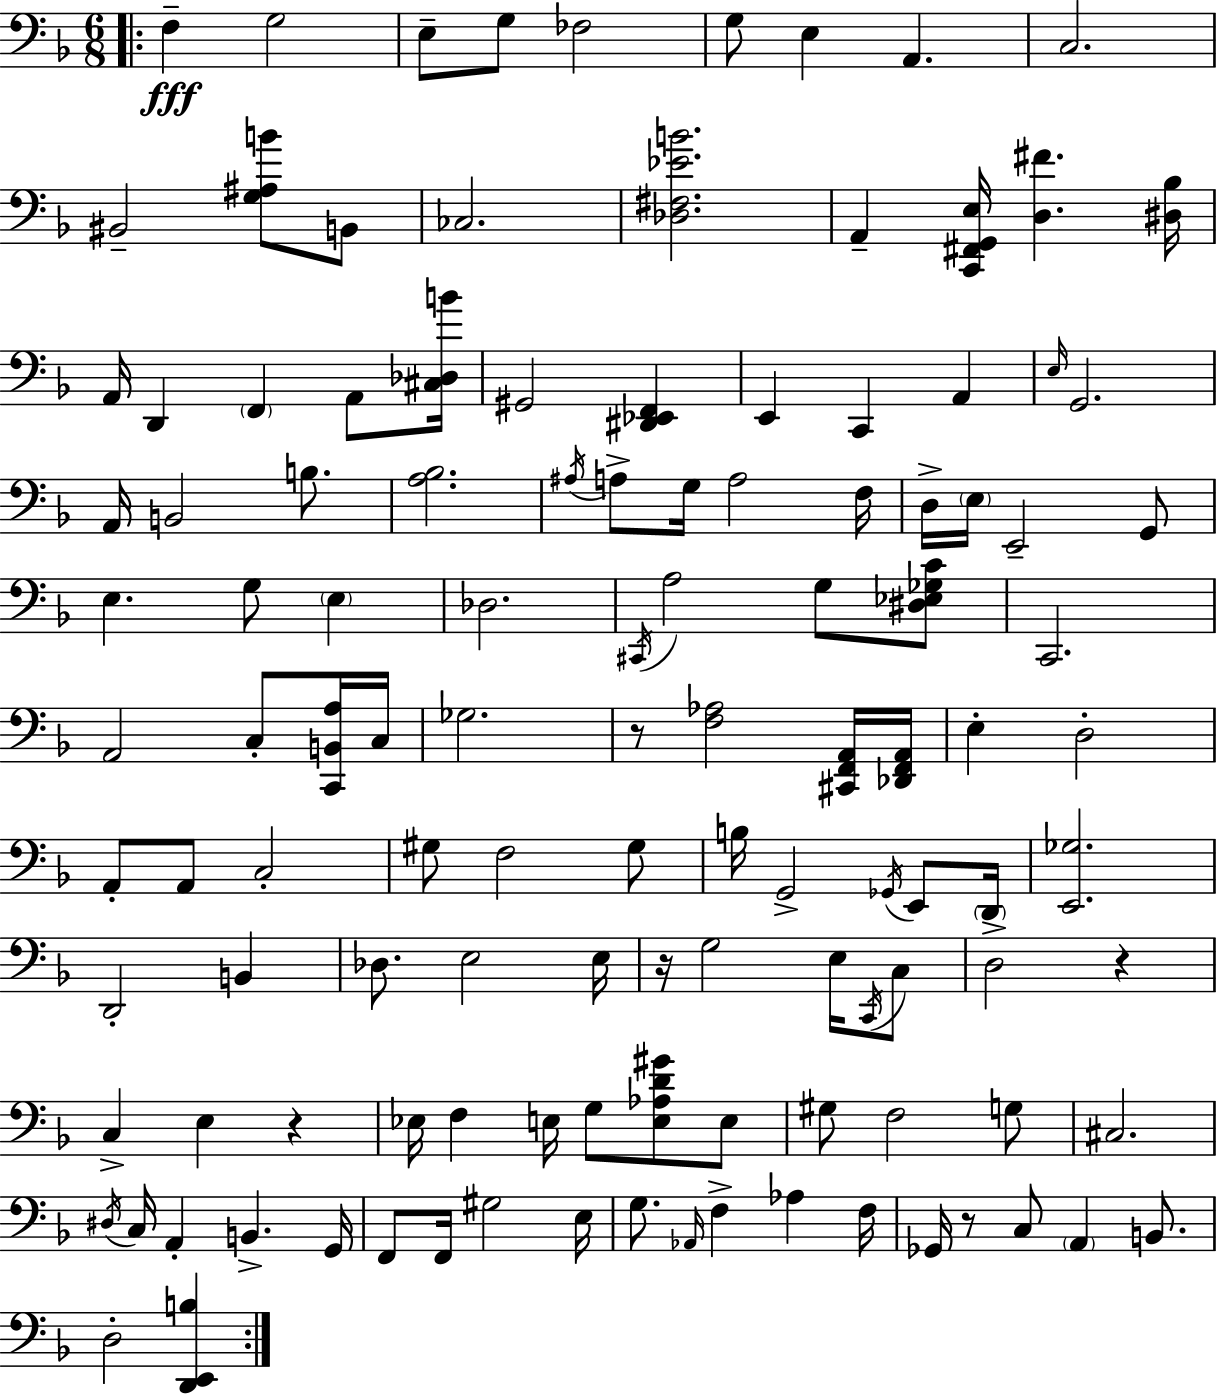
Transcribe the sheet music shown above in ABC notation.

X:1
T:
M:6/8
L:1/8
K:F clef=bass
|: !fff!!tenuto!F,2 G,4 | !tenuto!E, G, _F,4 | G, E,2 A,,3 | C,6 |
!tenuto!^B,,4 [G,^A,=B] =B,, | _C,6 | [_D,^F,_E=B]6 | !tenuto!A,,2 [C,,^F,,G,,E,]/2 [D,^F]3 [^D,B,]/2 |
A,,/2 D,,2 F,,2 A,, [^C,_D,=B]/2 | ^G,,4 [^D,,_E,,F,,]2 | E,,2 C,,2 A,,2 | {E,/2} G,,6 |
A,,/2 =B,,4 =B,3/2 | [A,B,]6 | {/^A,/2} !accent!=A, G,/2 =A,4 F,/2 | !accent!D,/2 E,/2 !tenuto!E,,4 G,, |
E,3 G, E,2 | _D,6 | {/^C,,/2} A,4 G, [^D,_E,_G,=C] | C,,6 |
A,,4 .C, [C,,=B,,A,]/2 C,/2 | _G,6 | z [F,_A,]4 [^C,,F,,=A,,]/2 [_D,,F,,=A,,]/2 | .E,2 .D,4 |
.A,, A,, .C,4 | ^G, F,4 ^G, | =B,/2 !accent!G,,4 {/_G,,/2} E,, D,,/2 | [E,,_G,]6 |
.D,,4 =B,,2 | _D,3/2 E,4 E,/2 | z/2 G,4 E,/2 {/C,,/2} C, | !accent!D,4 z2 |
!accent!C,2 E,2 z2 | _E,/2 F,2 =E,/2 G, [=E,_A,D^G] =E, | ^G, F,4 =G, | ^C,6 |
{/^D,/2} C,/2 .A,,2 !accent!=B,,3 G,,/2 | F,, F,,/2 ^G,4 E,/2 | G,3/2 {_A,,/2} !accent!F,2 _A,2 F,/2 | _G,,/2 z C, A,,2 =B,,3/2 |
.D,4 [D,,E,,=B,]2 :|